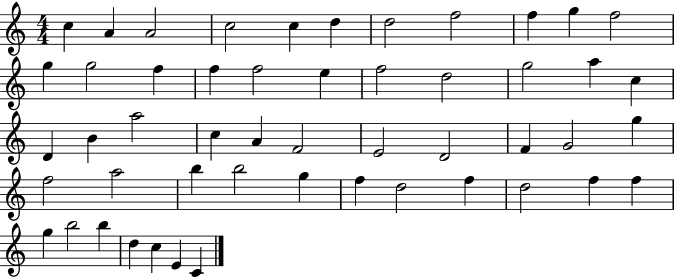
X:1
T:
M:4/4
L:1/8
K:C
c2 A2 A4 | c4 c2 d2 | d4 f4 | f2 g2 f4 |
g2 g4 f2 | f2 f4 e2 | f4 d4 | g4 a2 c2 |
D2 B2 a4 | c2 A2 F4 | E4 D4 | F2 G4 g2 |
f4 a4 | b2 b4 g2 | f2 d4 f2 | d4 f2 f2 |
g2 b4 b2 | d2 c2 E2 C2 |]